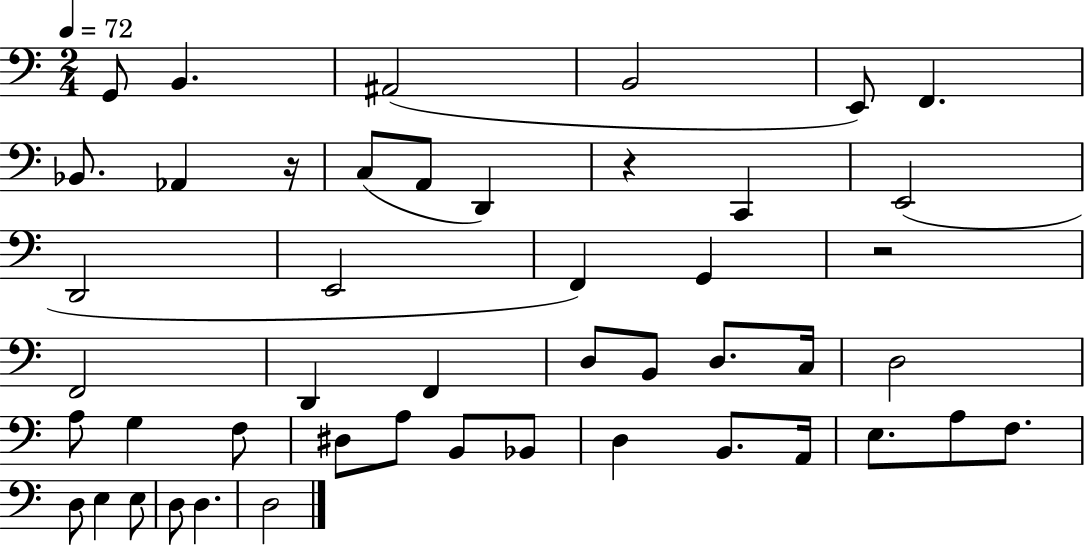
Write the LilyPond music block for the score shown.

{
  \clef bass
  \numericTimeSignature
  \time 2/4
  \key c \major
  \tempo 4 = 72
  g,8 b,4. | ais,2( | b,2 | e,8) f,4. | \break bes,8. aes,4 r16 | c8( a,8 d,4) | r4 c,4 | e,2( | \break d,2 | e,2 | f,4) g,4 | r2 | \break f,2 | d,4 f,4 | d8 b,8 d8. c16 | d2 | \break a8 g4 f8 | dis8 a8 b,8 bes,8 | d4 b,8. a,16 | e8. a8 f8. | \break d8 e4 e8 | d8 d4. | d2 | \bar "|."
}